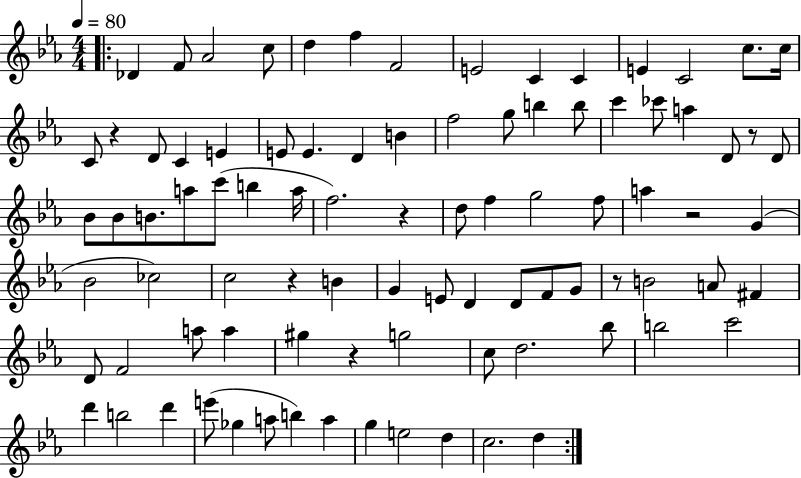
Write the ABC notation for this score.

X:1
T:
M:4/4
L:1/8
Q:1/4=80
K:Eb
|: _D2 F A4 c | d2 f2 F4 | =E4 C2 C2 | =E2 C4 c3/2 c/2 |
C z2 D C2 =E2 | =E =E3 D2 =B2 | f4 g =b2 =b | c'2 _c' =a2 D z D |
B B =B3/2 =a (c' =b2 =a/2 | f6) z2 | d f2 g4 f | =a2 z4 (G2 |
B4 _c4) | c4 z2 =B2 | G2 =E D2 D F G | z =B4 =A ^F2 |
D F4 =a =a2 | ^g2 z2 =g4 | c d6 b | =b4 c'4 |
d'2 =b4 d'2 | (=e' _g2 =a =b2) =a2 | g2 =e4 d2 | c6 d2 :|